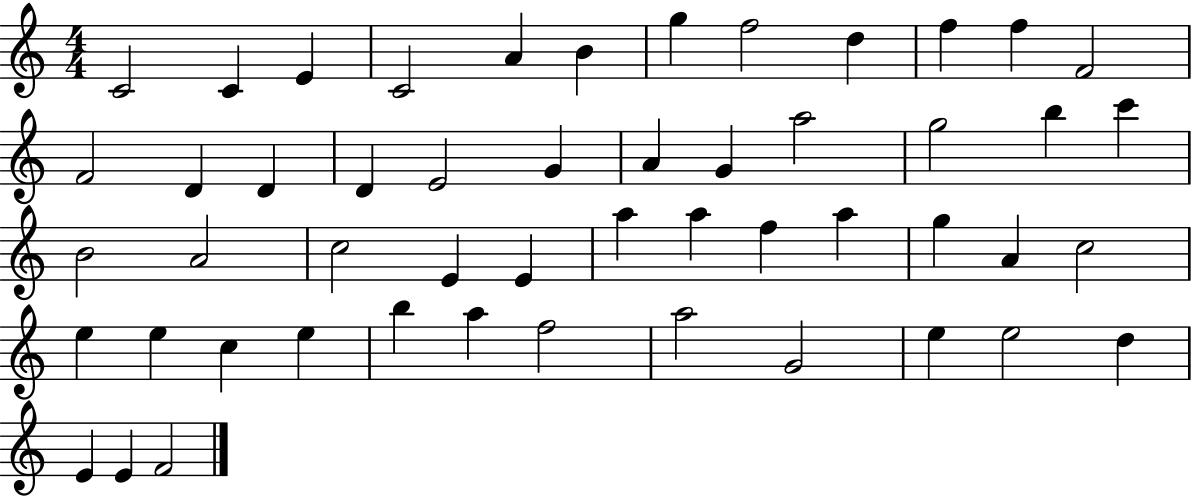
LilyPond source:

{
  \clef treble
  \numericTimeSignature
  \time 4/4
  \key c \major
  c'2 c'4 e'4 | c'2 a'4 b'4 | g''4 f''2 d''4 | f''4 f''4 f'2 | \break f'2 d'4 d'4 | d'4 e'2 g'4 | a'4 g'4 a''2 | g''2 b''4 c'''4 | \break b'2 a'2 | c''2 e'4 e'4 | a''4 a''4 f''4 a''4 | g''4 a'4 c''2 | \break e''4 e''4 c''4 e''4 | b''4 a''4 f''2 | a''2 g'2 | e''4 e''2 d''4 | \break e'4 e'4 f'2 | \bar "|."
}